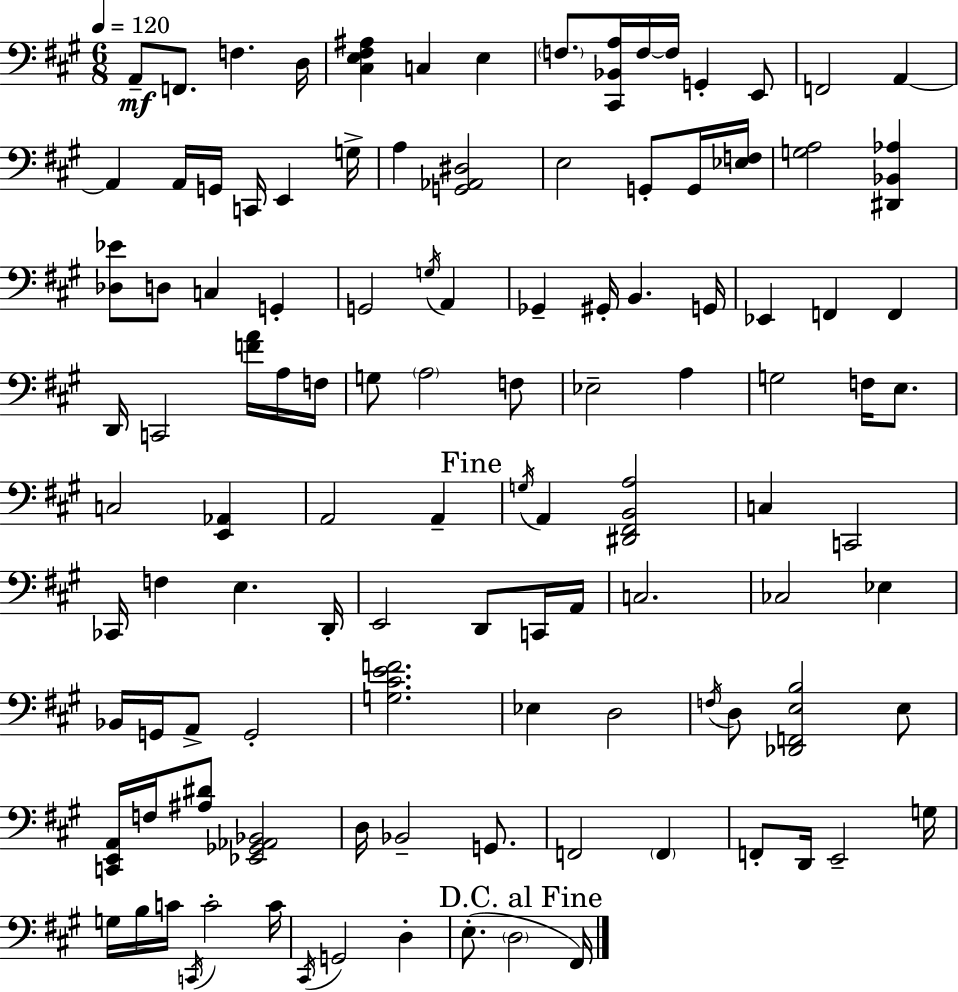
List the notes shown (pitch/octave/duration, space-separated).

A2/e F2/e. F3/q. D3/s [C#3,E3,F#3,A#3]/q C3/q E3/q F3/e. [C#2,Bb2,A3]/s F3/s F3/s G2/q E2/e F2/h A2/q A2/q A2/s G2/s C2/s E2/q G3/s A3/q [G2,Ab2,D#3]/h E3/h G2/e G2/s [Eb3,F3]/s [G3,A3]/h [D#2,Bb2,Ab3]/q [Db3,Eb4]/e D3/e C3/q G2/q G2/h {G3/s} A2/q Gb2/q G#2/s B2/q. G2/s Eb2/q F2/q F2/q D2/s C2/h [F4,A4]/s A3/s F3/s G3/e A3/h F3/e Eb3/h A3/q G3/h F3/s E3/e. C3/h [E2,Ab2]/q A2/h A2/q {G3/s} A2/q [D#2,F#2,B2,A3]/h C3/q C2/h Cb2/s F3/q E3/q. D2/s E2/h D2/e C2/s A2/s C3/h. Cb3/h Eb3/q Bb2/s G2/s A2/e G2/h [G3,C#4,E4,F4]/h. Eb3/q D3/h {F3/s} D3/e [Db2,F2,E3,B3]/h E3/e [C2,E2,A2]/s F3/s [A#3,D#4]/e [Eb2,Gb2,Ab2,Bb2]/h D3/s Bb2/h G2/e. F2/h F2/q F2/e D2/s E2/h G3/s G3/s B3/s C4/s {C2/s} C4/h C4/s {C#2/s} G2/h D3/q E3/e. D3/h F#2/s